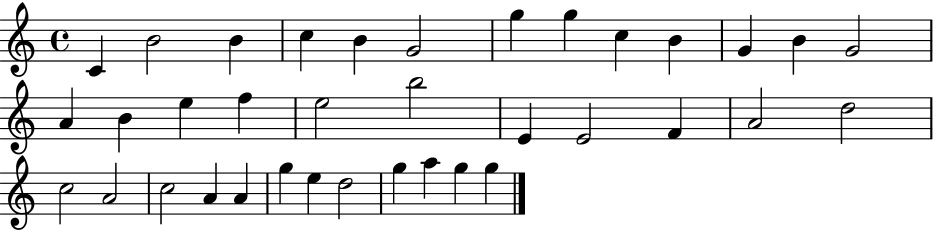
X:1
T:
M:C
L:1/8
K:C
C2 B4 B2 | c2 B2 G4 | g2 g2 c2 B2 | G2 B2 G4 |
A2 B2 e2 f2 | e4 b4 | E2 E4 F2 | A4 d4 |
c4 A4 | c4 A2 A2 | g2 e2 d4 | g2 a2 g2 g2 |]